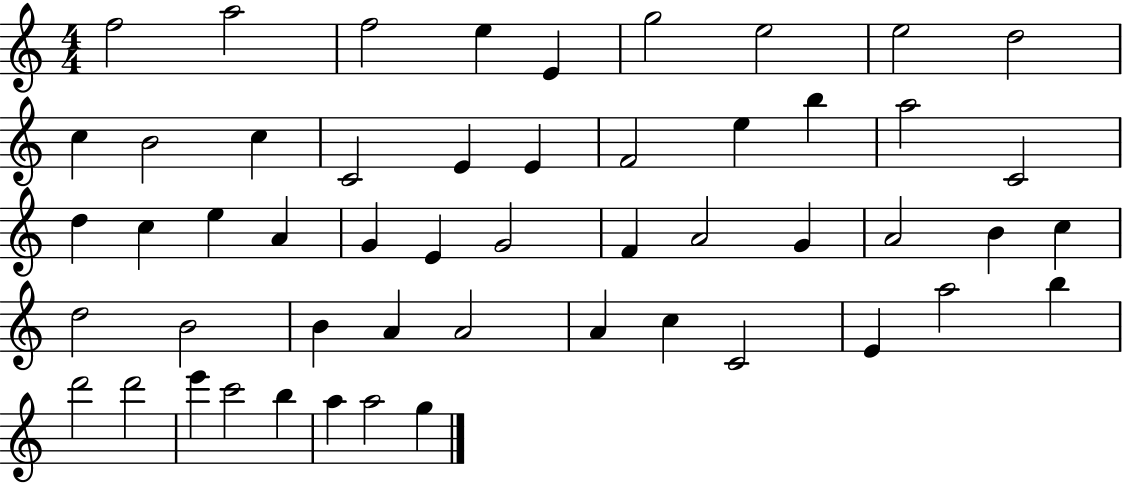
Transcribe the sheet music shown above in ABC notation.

X:1
T:
M:4/4
L:1/8
K:C
f4 a4 | f4 e2 E2 | g4 e4 | e4 d4 |
c2 B4 c2 | C4 E2 E2 | F4 e2 b2 | a4 C4 |
d2 c2 e2 A2 | G2 E2 G4 | F2 A4 G2 | A4 B2 c2 |
d4 B4 | B2 A2 A4 | A2 c2 C4 | E2 a4 b2 |
d'4 d'4 | e'2 c'4 b2 | a2 a4 g2 |]